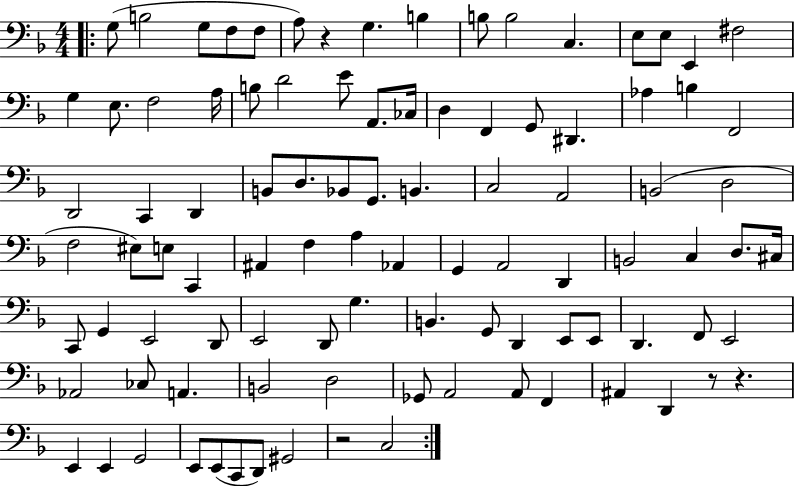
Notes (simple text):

G3/e B3/h G3/e F3/e F3/e A3/e R/q G3/q. B3/q B3/e B3/h C3/q. E3/e E3/e E2/q F#3/h G3/q E3/e. F3/h A3/s B3/e D4/h E4/e A2/e. Cb3/s D3/q F2/q G2/e D#2/q. Ab3/q B3/q F2/h D2/h C2/q D2/q B2/e D3/e. Bb2/e G2/e. B2/q. C3/h A2/h B2/h D3/h F3/h E#3/e E3/e C2/q A#2/q F3/q A3/q Ab2/q G2/q A2/h D2/q B2/h C3/q D3/e. C#3/s C2/e G2/q E2/h D2/e E2/h D2/e G3/q. B2/q. G2/e D2/q E2/e E2/e D2/q. F2/e E2/h Ab2/h Cb3/e A2/q. B2/h D3/h Gb2/e A2/h A2/e F2/q A#2/q D2/q R/e R/q. E2/q E2/q G2/h E2/e E2/e C2/e D2/e G#2/h R/h C3/h